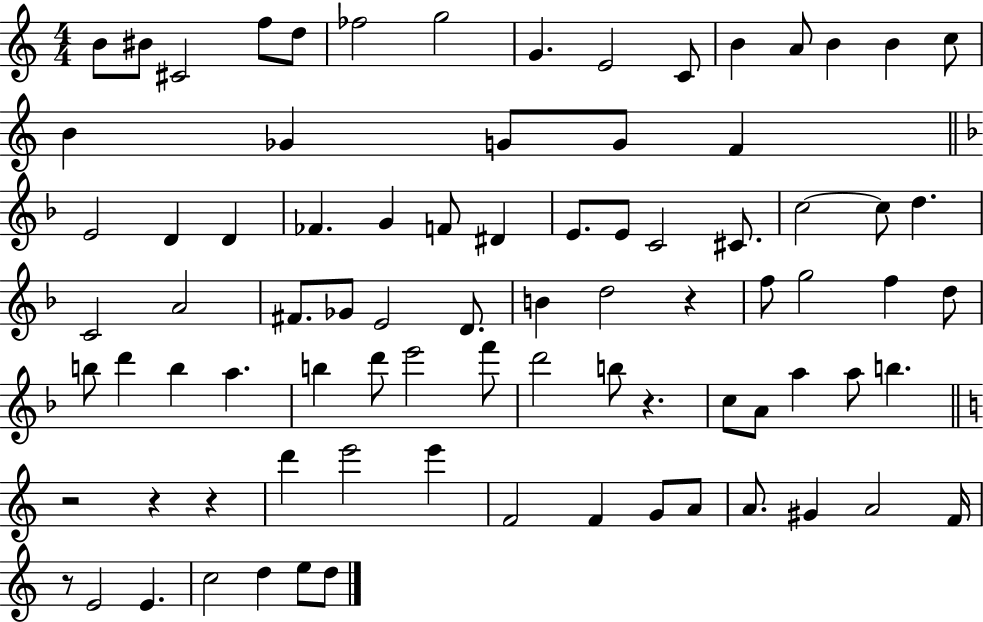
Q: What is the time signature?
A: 4/4